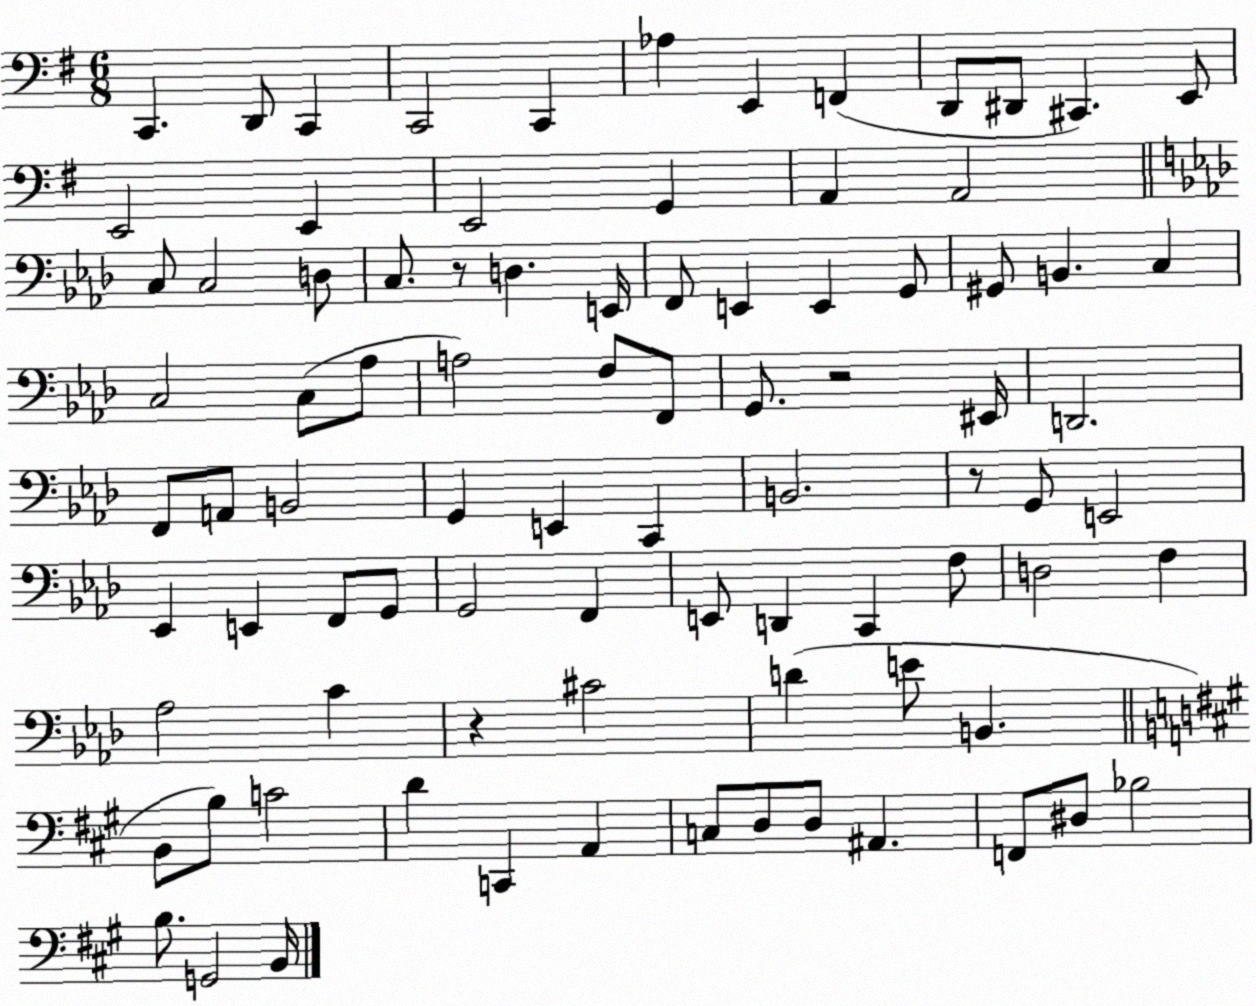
X:1
T:
M:6/8
L:1/8
K:G clef=bass
C,,3 D,, C,,2 | C,,4 C,,2 | _A,2 E,,2 (=F,,2 | D,, ^D,, ^C,,3) E,, |
E,,4 E,,2 | E,,4 G,,2 | A,,2 A,,4 ||
K:Ab clef=bass
C, C,4 =D, | C,3/2 z =D,3 =E,,/2 | F,, =E,,2 =E,,2 G,, | ^G,, =B,,3 C,2 |
C,4 (C, A, | =A,4) F, F,, | G,,3/2 z4 ^E,,/2 | =D,,6 |
F,, =A,, =B,,4 | G,,2 =E,,2 C,,2 | =B,,6 | z G,, =E,,4 |
E,,2 =E,,2 F,, G,, | G,,4 F,,2 | =E,, =D,,2 C,,2 F, | =D,4 F,2 |
A,4 C2 | z2 ^C4 | (=D2 =E =B,,3 ||
K:A clef=bass
B,, B,) =C4 | D2 =C,,2 A,,2 | =C, D, D, ^A,,3 | =F,, ^D, _B,4 |
B,3/2 =G,,4 B,,/2 |]